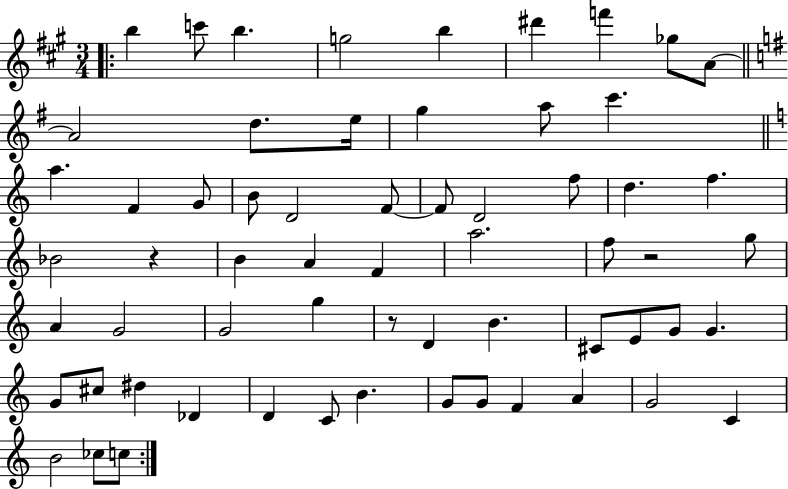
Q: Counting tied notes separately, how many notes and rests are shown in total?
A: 62